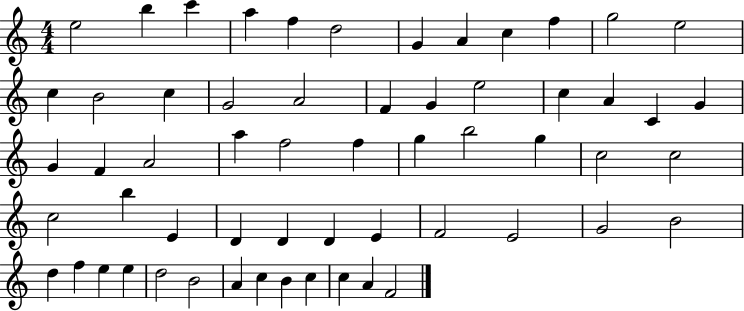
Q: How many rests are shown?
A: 0